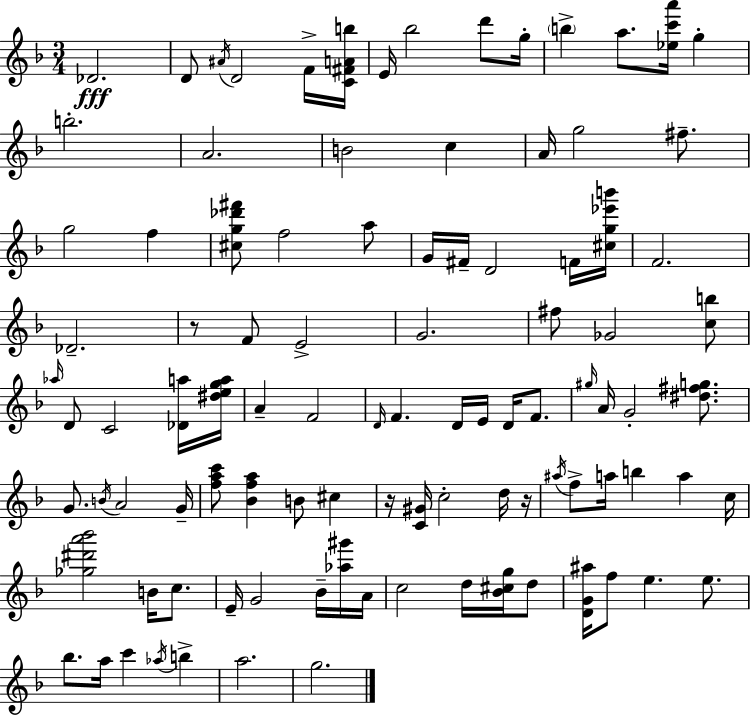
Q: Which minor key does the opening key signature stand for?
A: D minor